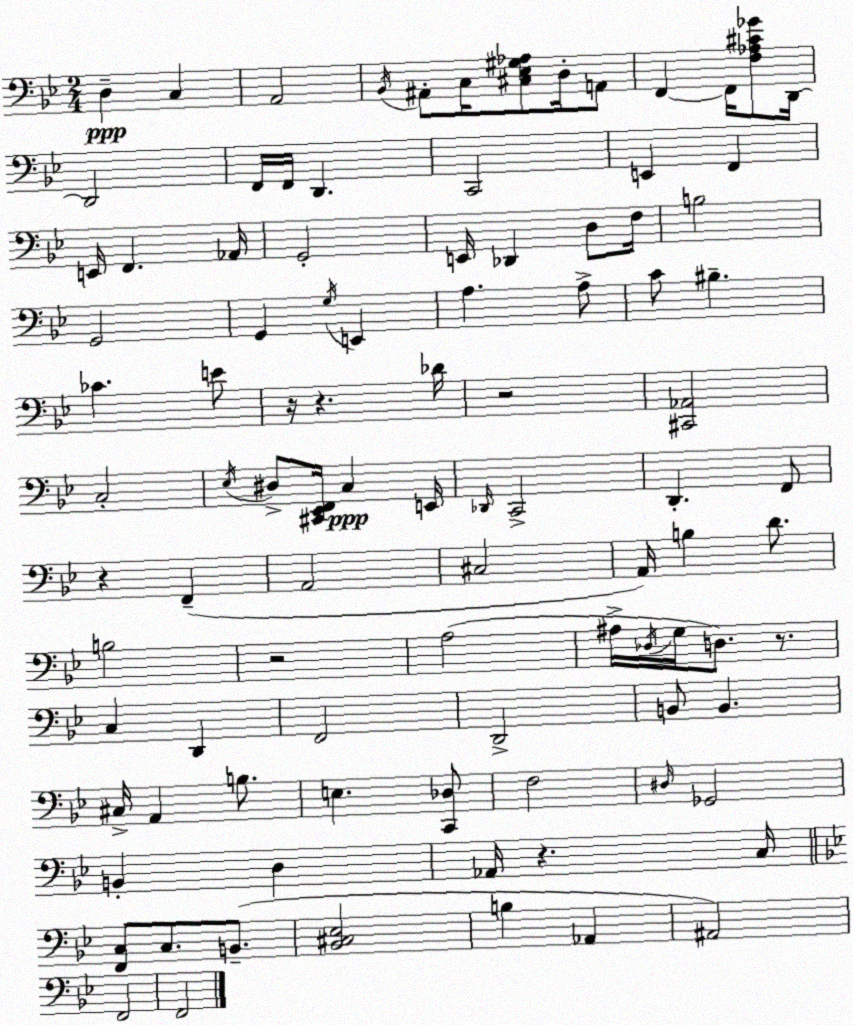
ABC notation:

X:1
T:
M:2/4
L:1/8
K:Bb clef=bass
!ppp!!tenuto!D,2 C,2 | A,,4 | {/B,,/2} .^A,, C,/2 [^C,E,^G,_A,] .D,/2 =A,, | F,,2- F,,/2 [F,_A,^C_G] D,,/2- |
D,,4 | F,,/2 F,,/2 D,,3 | C,,4 | =E,,2 F,,2 |
=E,,/2 F,,3 _A,,/2 | .G,,4 | =E,,/2 _D,,2 =D, F,/2 | =B,4 |
G,,4 | G,,2 {/G,/2} =E,,2 | A,3 !accent!A, | C !tenuto!^B,3 |
_C3 =E | z/2 z3 _D/2 | z4 | [^C,,_A,,]4 |
.C,4 | {/E,/2} !accent!^D, [^C,,E,,F,,]/2 !ppp!=C,2 =E,,/2 | {_D,,/2} !accent!C,,4 | .D,,3 F,, |
z2 (!tenuto!F,,2 | A,,4 | ^C,4 | A,,/2) =B,2 D3/2 |
=B,4 | z4 | (A,4 | !accent!^A,/2 {/_D,/2} G,/2 =D,3/2) z3/2 |
C,2 D,,2 | F,,4 | !accent!D,,4 | =B,, =B,,3 |
!accent!^C,/2 A,,2 =B,3/2 | =E,3 [C,,_D,] | F,4 | {^D,/2} _G,,4 |
.=B,,2 D,2 | _A,,/2 z3 C,/2 ||
K:Bb clef=bass
[F,,C,] C,3/2 (!tenuto!=B,,3/2 | [B,,^C,E,]4 | =B,2 _A,,2 | ^A,,4) |
F,,4 | F,,4 |]